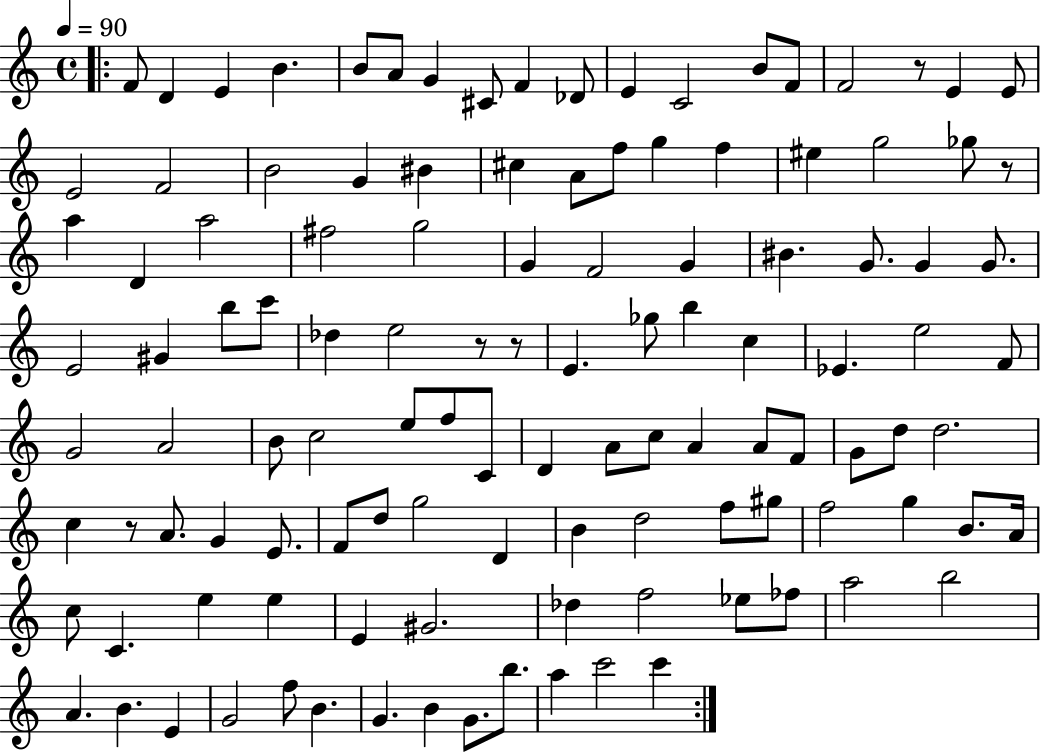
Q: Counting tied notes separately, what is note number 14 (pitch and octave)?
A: F4